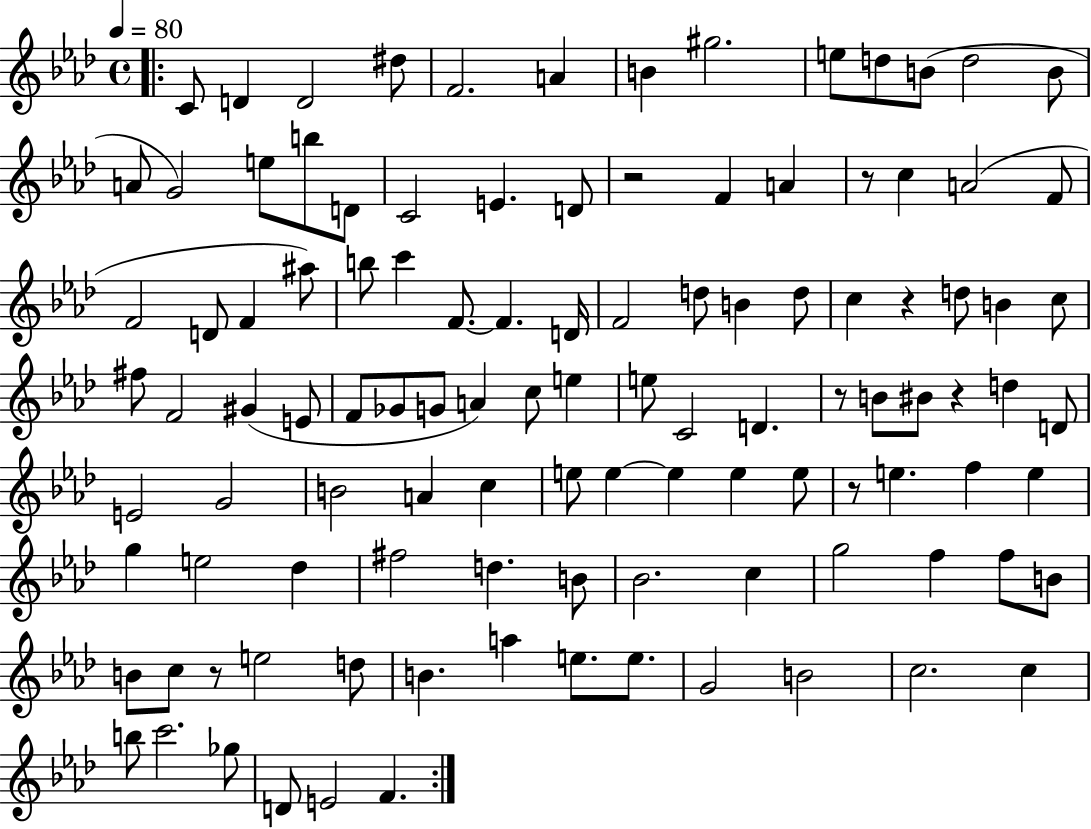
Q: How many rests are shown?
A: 7